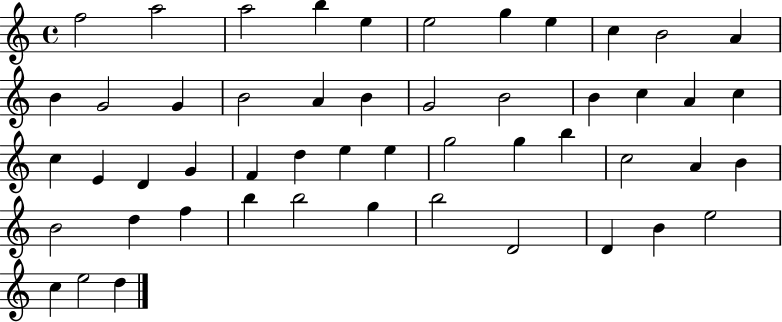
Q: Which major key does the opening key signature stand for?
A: C major